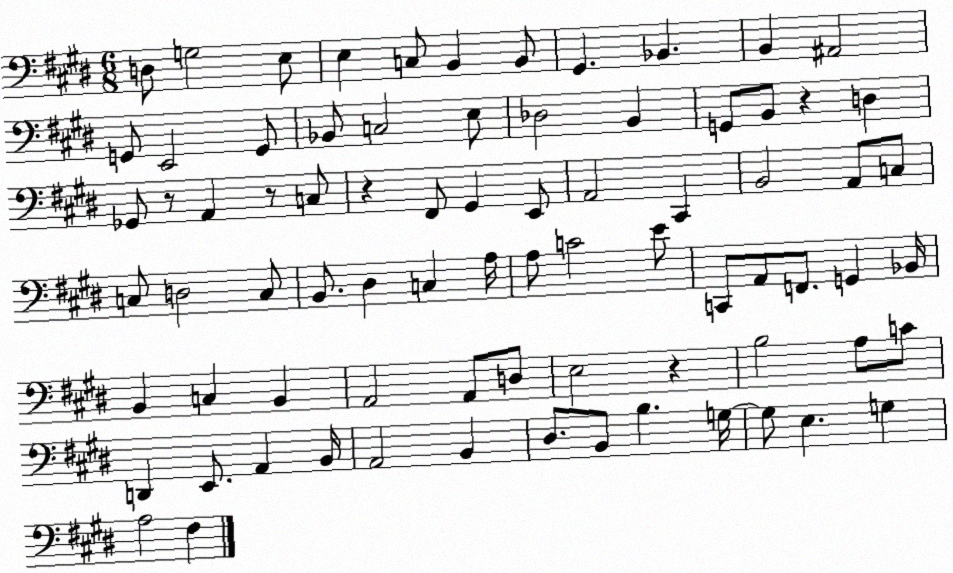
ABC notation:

X:1
T:
M:6/8
L:1/8
K:E clef=bass
=D, =G,4 E, | E,2 =C, B,,2 B,, | G,,3 _B,,3 | B,,2 ^A,,4 |
=G,, E,,4 =G,, | _B,, =C,4 E, | _D,4 B,,2 | =G,, B,, z2 =D,2 |
_G,, z A,,2 z =C, | z2 F,, G,,2 E,, | A,,4 C,,2 | B,,4 A,, =C, |
=C, =D,4 =C, | B,,3/2 D,2 =C,2 A,/2 | A, =C4 E | =C,, A,, =F,,3/2 =G,,2 _B,,/2 |
B,,2 =C,2 B,,2 | A,,4 A,, =D, | E,4 z2 | B,4 A, =C |
=D,,2 E,,3/2 A,,2 B,,/2 | A,,4 B,,2 | D,3/2 B,, B,3 =G,/2- | =G, E,3 =G,2 |
A,4 F,2 |]